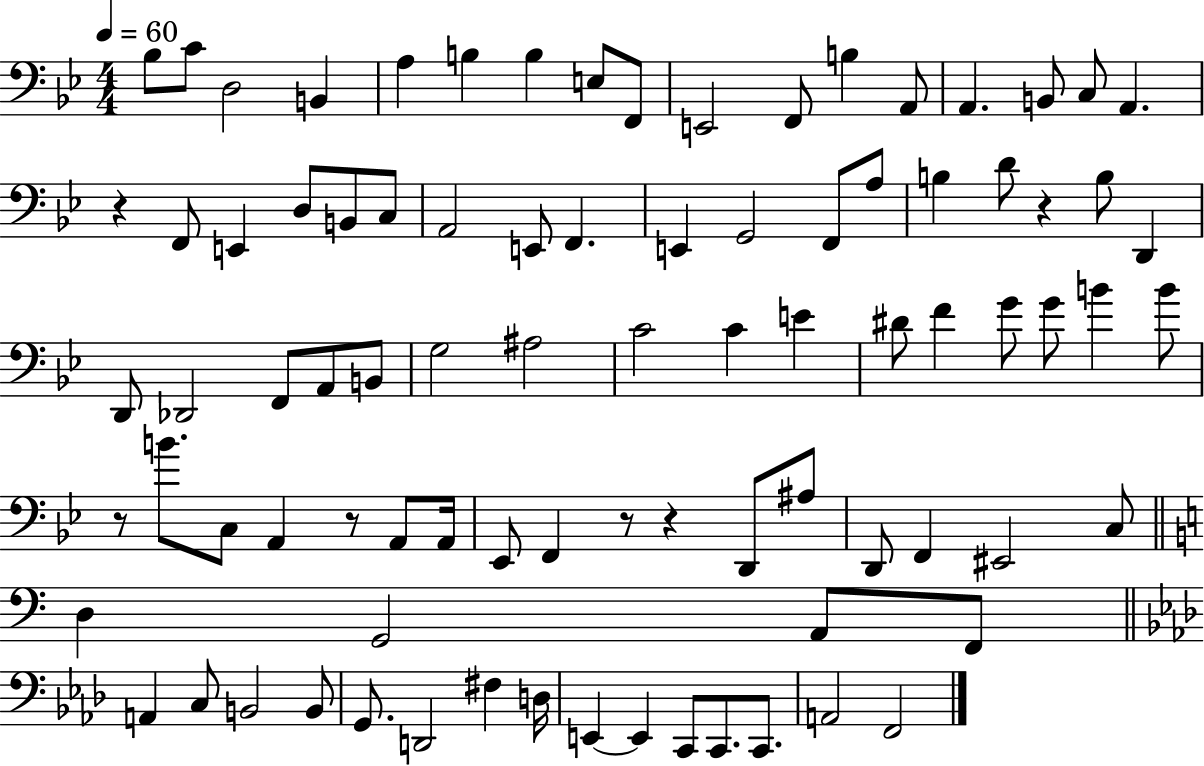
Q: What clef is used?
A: bass